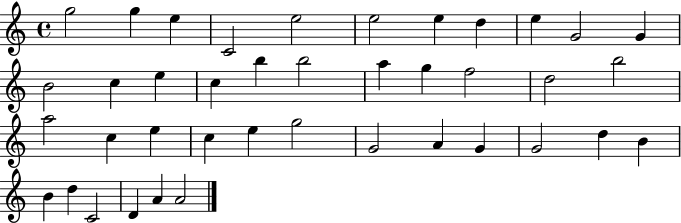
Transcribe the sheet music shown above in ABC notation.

X:1
T:
M:C
L:1/8
K:C
g4 g2 e2 | C4 e4 | e4 e2 d2 | e2 G4 G2 |
B4 c2 e2 | c2 b2 b4 | a2 g2 f4 | d4 b4 |
a4 c2 e2 | c2 e2 g4 | G4 A2 G2 | G4 d2 B2 |
B2 d2 C4 | D2 A2 A4 |]